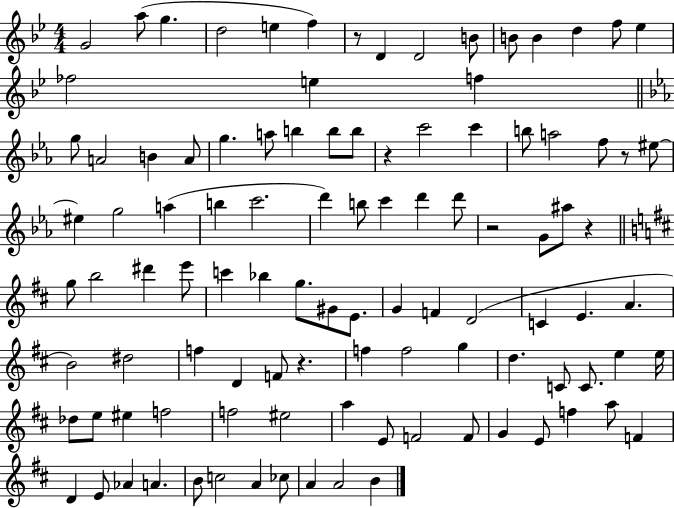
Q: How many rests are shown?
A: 6